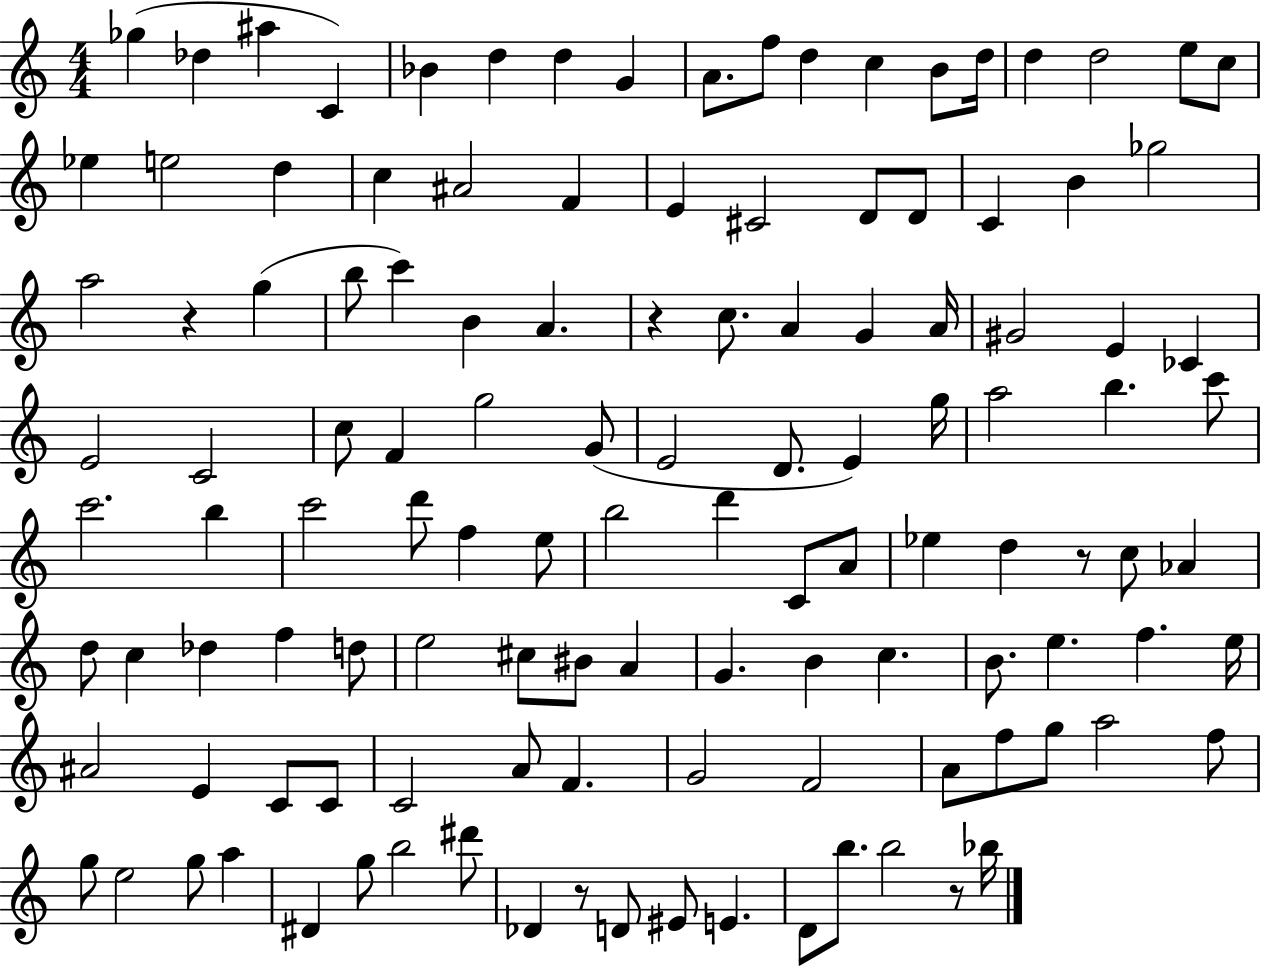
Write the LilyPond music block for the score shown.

{
  \clef treble
  \numericTimeSignature
  \time 4/4
  \key c \major
  ges''4( des''4 ais''4 c'4) | bes'4 d''4 d''4 g'4 | a'8. f''8 d''4 c''4 b'8 d''16 | d''4 d''2 e''8 c''8 | \break ees''4 e''2 d''4 | c''4 ais'2 f'4 | e'4 cis'2 d'8 d'8 | c'4 b'4 ges''2 | \break a''2 r4 g''4( | b''8 c'''4) b'4 a'4. | r4 c''8. a'4 g'4 a'16 | gis'2 e'4 ces'4 | \break e'2 c'2 | c''8 f'4 g''2 g'8( | e'2 d'8. e'4) g''16 | a''2 b''4. c'''8 | \break c'''2. b''4 | c'''2 d'''8 f''4 e''8 | b''2 d'''4 c'8 a'8 | ees''4 d''4 r8 c''8 aes'4 | \break d''8 c''4 des''4 f''4 d''8 | e''2 cis''8 bis'8 a'4 | g'4. b'4 c''4. | b'8. e''4. f''4. e''16 | \break ais'2 e'4 c'8 c'8 | c'2 a'8 f'4. | g'2 f'2 | a'8 f''8 g''8 a''2 f''8 | \break g''8 e''2 g''8 a''4 | dis'4 g''8 b''2 dis'''8 | des'4 r8 d'8 eis'8 e'4. | d'8 b''8. b''2 r8 bes''16 | \break \bar "|."
}